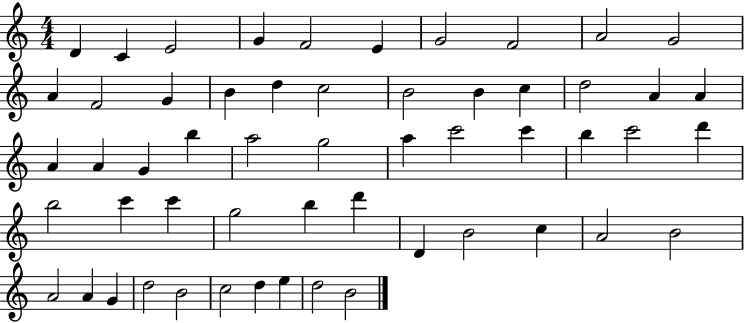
{
  \clef treble
  \numericTimeSignature
  \time 4/4
  \key c \major
  d'4 c'4 e'2 | g'4 f'2 e'4 | g'2 f'2 | a'2 g'2 | \break a'4 f'2 g'4 | b'4 d''4 c''2 | b'2 b'4 c''4 | d''2 a'4 a'4 | \break a'4 a'4 g'4 b''4 | a''2 g''2 | a''4 c'''2 c'''4 | b''4 c'''2 d'''4 | \break b''2 c'''4 c'''4 | g''2 b''4 d'''4 | d'4 b'2 c''4 | a'2 b'2 | \break a'2 a'4 g'4 | d''2 b'2 | c''2 d''4 e''4 | d''2 b'2 | \break \bar "|."
}